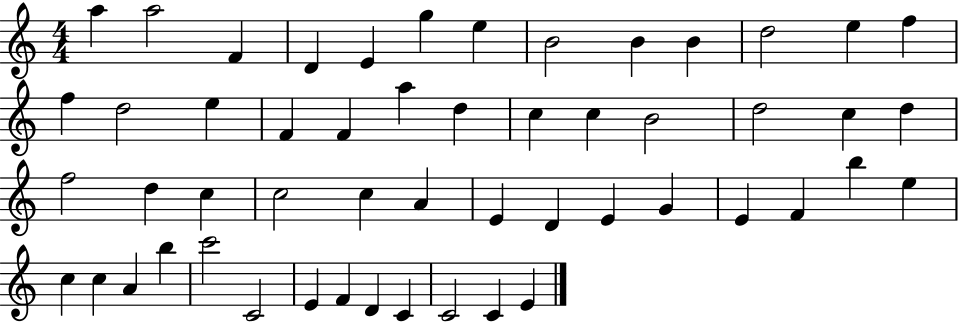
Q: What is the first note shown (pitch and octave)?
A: A5